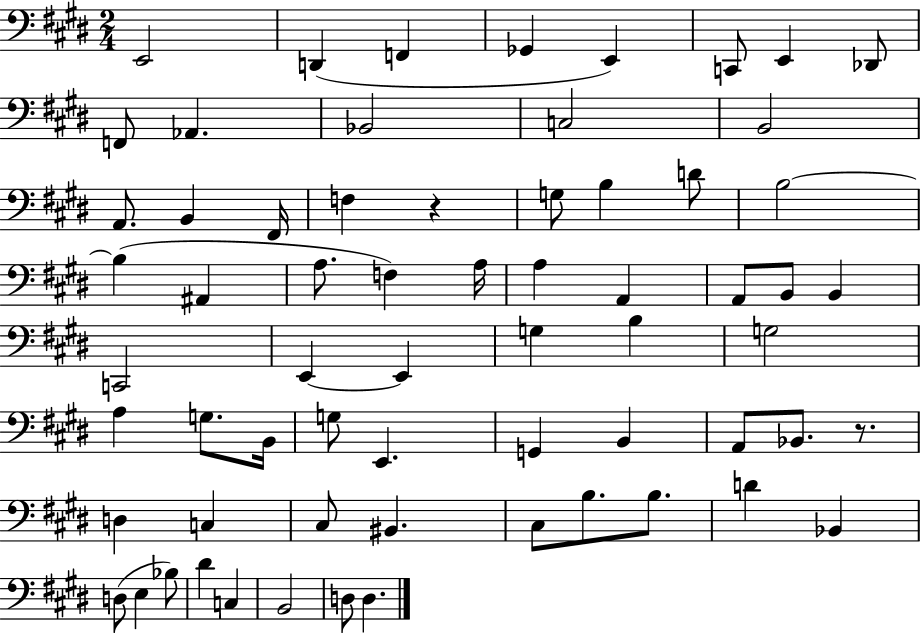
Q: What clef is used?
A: bass